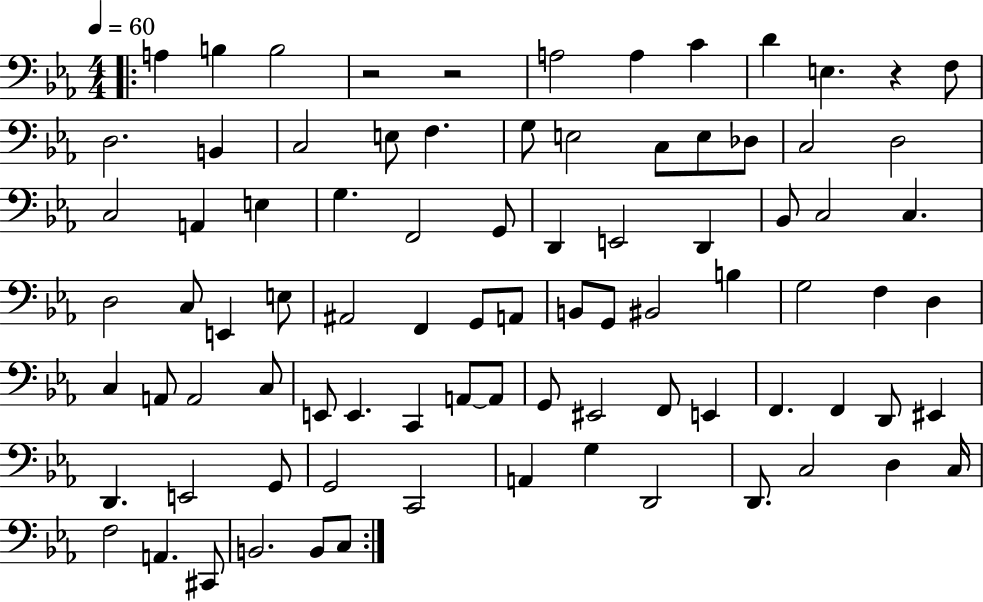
X:1
T:
M:4/4
L:1/8
Q:1/4=60
K:Eb clef=bass
|: =A,2 =B,2 =B,4 | z4 z4 | =A,4 =A,2 C2 | D2 =E,3 z2 F, |
D,6 =B,,2 | C,4 =E, F,3 | G, =E,4 C, =E, _D, | C,4 D,4 |
C,4 =A,,2 =E,2 | G,3 F,,4 G,, | D,,2 =E,,4 D,,2 | B,, C,4 C,3 |
D,4 C, =E,,2 =E, | ^A,,4 F,,2 G,, =A,, | =B,, G,, ^B,,4 =B,2 | G,4 F,2 D,2 |
C,2 =A,, =A,,4 C, | =E,, =E,,3 C,,2 =A,,- =A,, | G,, ^E,,4 F,, =E,,2 | F,,3 F,,2 D,, ^E,,2 |
D,,3 =E,,4 G,, | G,,4 C,,4 | =A,,2 G,2 D,,4 | D,,3/2 C,4 D,2 C,/2 |
F,4 =A,,3 ^C,, | =B,,6 =B,, C, :|